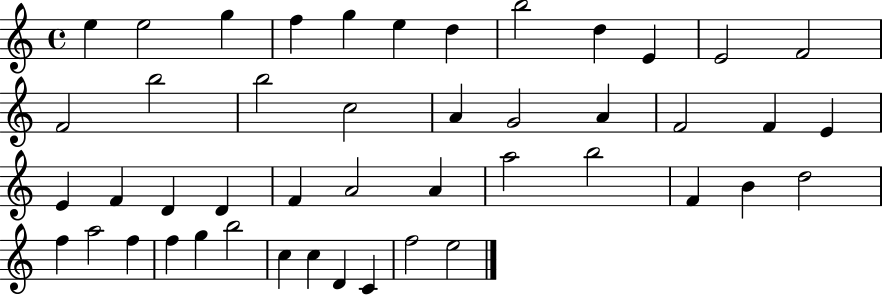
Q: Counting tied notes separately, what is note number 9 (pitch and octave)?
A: D5